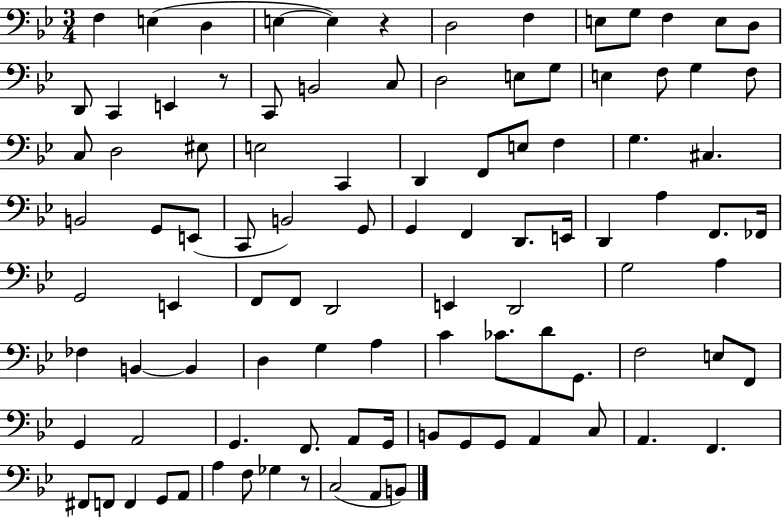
F3/q E3/q D3/q E3/q E3/q R/q D3/h F3/q E3/e G3/e F3/q E3/e D3/e D2/e C2/q E2/q R/e C2/e B2/h C3/e D3/h E3/e G3/e E3/q F3/e G3/q F3/e C3/e D3/h E#3/e E3/h C2/q D2/q F2/e E3/e F3/q G3/q. C#3/q. B2/h G2/e E2/e C2/e B2/h G2/e G2/q F2/q D2/e. E2/s D2/q A3/q F2/e. Fb2/s G2/h E2/q F2/e F2/e D2/h E2/q D2/h G3/h A3/q Fb3/q B2/q B2/q D3/q G3/q A3/q C4/q Cb4/e. D4/e G2/e. F3/h E3/e F2/e G2/q A2/h G2/q. F2/e. A2/e G2/s B2/e G2/e G2/e A2/q C3/e A2/q. F2/q. F#2/e F2/e F2/q G2/e A2/e A3/q F3/e Gb3/q R/e C3/h A2/e B2/e